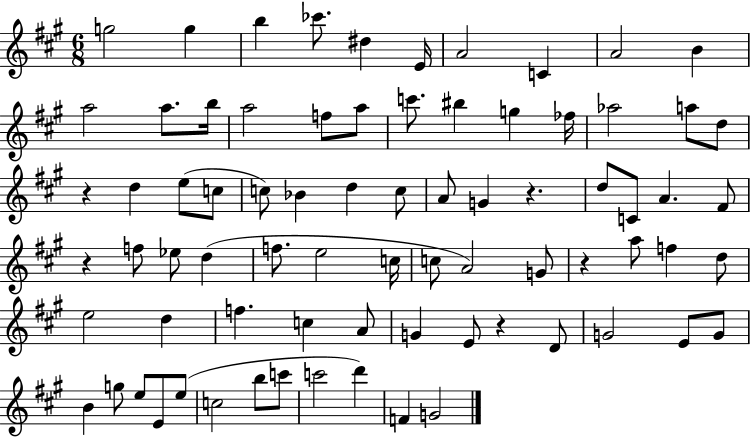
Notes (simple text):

G5/h G5/q B5/q Cb6/e. D#5/q E4/s A4/h C4/q A4/h B4/q A5/h A5/e. B5/s A5/h F5/e A5/e C6/e. B#5/q G5/q Fb5/s Ab5/h A5/e D5/e R/q D5/q E5/e C5/e C5/e Bb4/q D5/q C5/e A4/e G4/q R/q. D5/e C4/e A4/q. F#4/e R/q F5/e Eb5/e D5/q F5/e. E5/h C5/s C5/e A4/h G4/e R/q A5/e F5/q D5/e E5/h D5/q F5/q. C5/q A4/e G4/q E4/e R/q D4/e G4/h E4/e G4/e B4/q G5/e E5/e E4/e E5/e C5/h B5/e C6/e C6/h D6/q F4/q G4/h